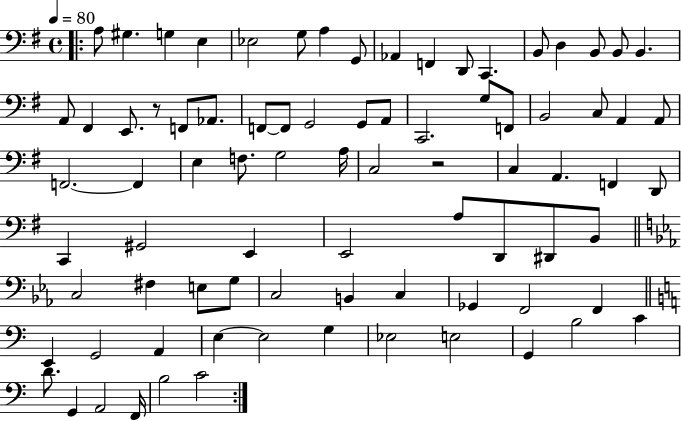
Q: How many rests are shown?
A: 2